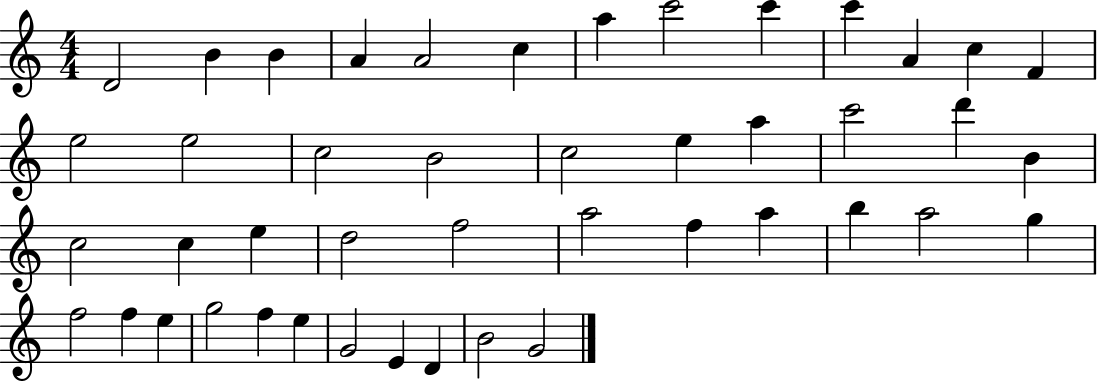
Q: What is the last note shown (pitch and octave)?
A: G4